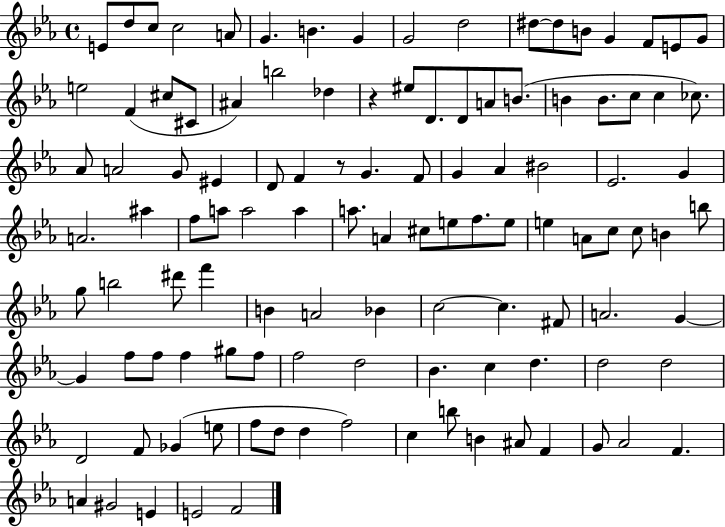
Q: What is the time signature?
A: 4/4